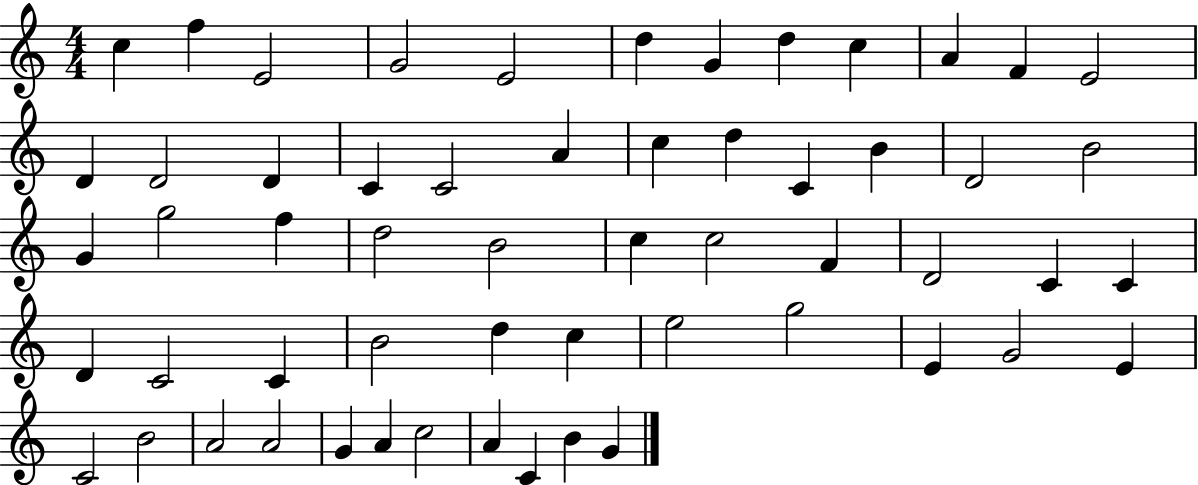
X:1
T:
M:4/4
L:1/8
K:C
c2 f2 E4 | G4 E4 | d2 G2 d2 c2 | A2 F2 E4 |
D2 D4 D2 | C2 C4 A2 | c2 d2 C2 B2 | D4 B4 |
G2 g4 f2 | d4 B4 | c2 c4 F2 | D4 C2 C2 |
D2 C4 C2 | B4 d2 c2 | e4 g4 | E2 G4 E2 |
C4 B4 | A4 A4 | G2 A2 c4 | A2 C2 B2 G2 |]